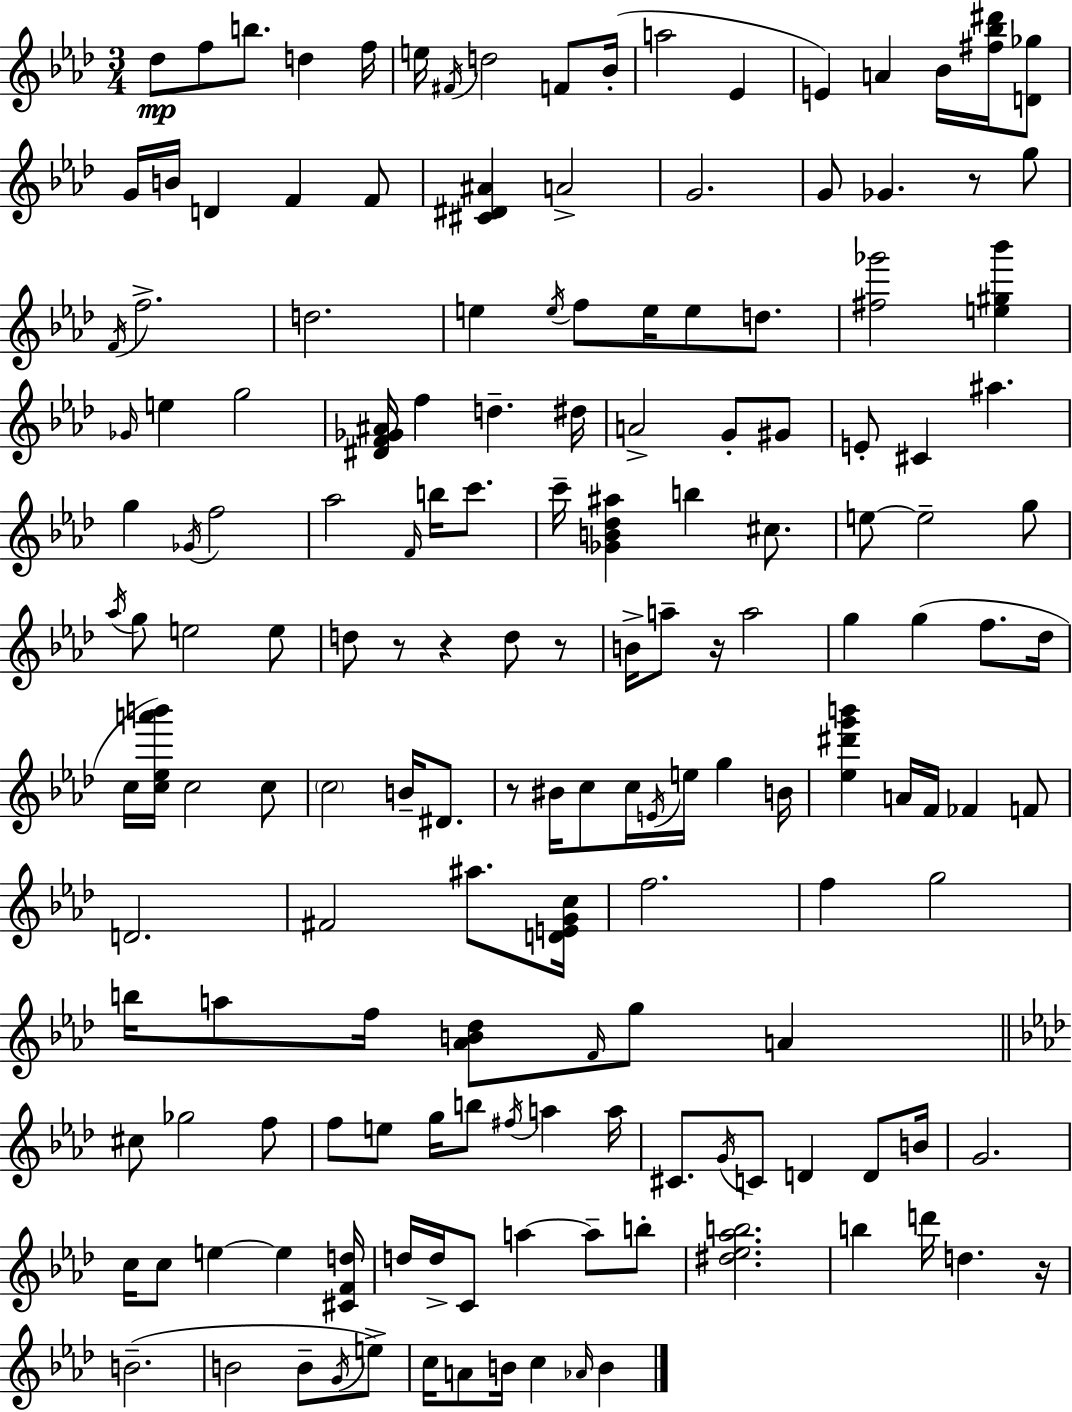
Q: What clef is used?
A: treble